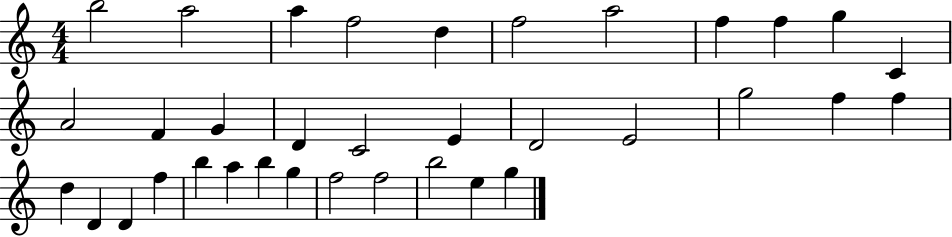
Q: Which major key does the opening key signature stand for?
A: C major